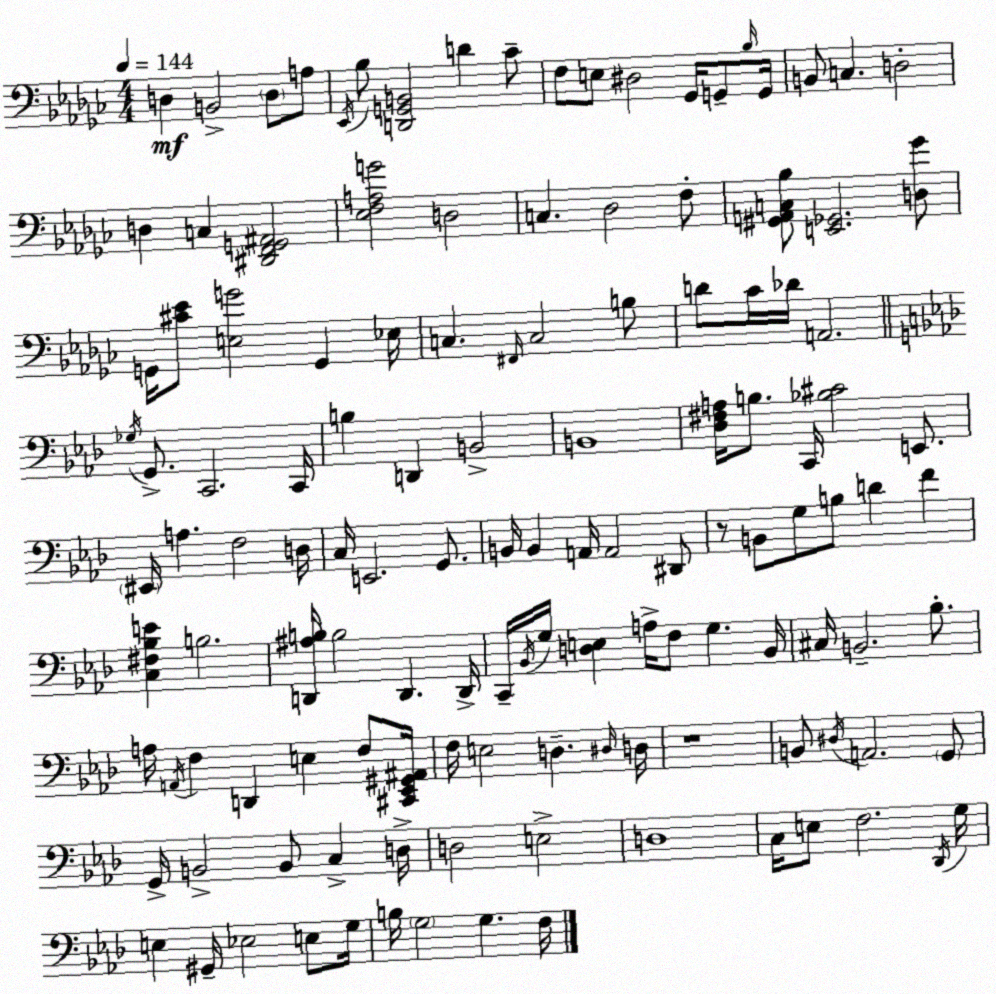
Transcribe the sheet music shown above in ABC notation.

X:1
T:
M:4/4
L:1/8
Q:1/4=144
K:Ebm clef=bass
!mf!=D,2 !accent!=B,,4 =D, =A, | {/E,,/2} B, [=D,,=G,,=B,,]4 =D2 !tenuto!C | F, =E, ^D,4 G,,/2 !tenuto!=G,, {B,/2} =G,,/2 | =B,, =C,3 .=D,4 |
=D,2 =C,2 [^D,,F,,=G,,^A,,]4 | [E,F,=A,=G]4 =D,4 | =C,3 D,4 .F, | [^G,,=A,,=C,B,] [=E,,_G,,]6 [=D,_G] |
=G,,/2 [^CE] [=E,=G]4 =G,,2 _E,/2 | =C,3 {^F,,/2} =C,4 =B, | =D C/2 _D/2 =A,,6 ||
K:Fm clef=bass
{/_G,/2} !accent!=G,,3/2 C,,6 C,,/2 | =B,2 =D,,2 !accent!=B,,4 | =B,,8 | [D,^F,=A,]/2 =B,3/2 C,,/2 [_B,^C]4 =E,,3/2 |
^E,,/2 =A,3 F,4 =D,/2 | C,/2 =E,,6 G,,3/2 | =B,,/2 =B,,2 =A,,/2 =A,,4 ^D,, | z =B,, G, =B, =D2 F2 |
[C,^F,B,=E]2 =B,6 | [=D,,^A,=B,]/2 =B,4 =D,,3 !accent!=D,,/2 | !tenuto!C,,/2 {/B,,/2} G,/2 [=D,=E,]2 !accent!=A,/2 F, G,3 B,,/2 | ^C,/2 !tenuto!=B,,6 ._B,3/2 |
=A,/2 {/=A,,/2} F,2 =D,,2 =E,2 F, [^C,,_E,,^G,,^A,,]/2 | F,/2 =E,4 !tenuto!=D,3 {^D,/2} =D,/2 | z8 | =B,, {/^D,/2} =A,,6 G,, |
!accent!G,,/2 !accent!=B,,4 =B,, !accent!C,2 !accent!=D,/2 | =D,4 !accent!=E,4 | =D,8 | C,/2 =E, F,6 {/D,,/2} G,/2 |
=E,2 !tenuto!^G,,/2 _E,4 =E, =G,/2 | =B,/2 G,4 G,3 F,/2 |]